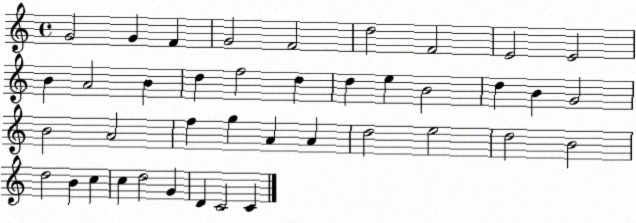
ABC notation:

X:1
T:
M:C
L:1/8
K:C
G4 G2 F2 | G4 F4 | d4 F4 | E4 E4 |
B2 A4 B2 | d2 f4 d2 | d2 e2 B4 | d2 B2 G4 |
B4 A4 | f2 g2 A2 A2 | d4 e4 | d4 B4 |
d4 B2 c2 | c2 d4 G2 | D2 C4 C2 |]